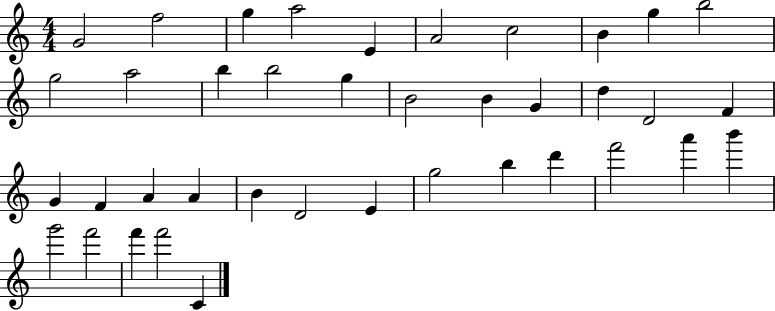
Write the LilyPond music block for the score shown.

{
  \clef treble
  \numericTimeSignature
  \time 4/4
  \key c \major
  g'2 f''2 | g''4 a''2 e'4 | a'2 c''2 | b'4 g''4 b''2 | \break g''2 a''2 | b''4 b''2 g''4 | b'2 b'4 g'4 | d''4 d'2 f'4 | \break g'4 f'4 a'4 a'4 | b'4 d'2 e'4 | g''2 b''4 d'''4 | f'''2 a'''4 b'''4 | \break g'''2 f'''2 | f'''4 f'''2 c'4 | \bar "|."
}